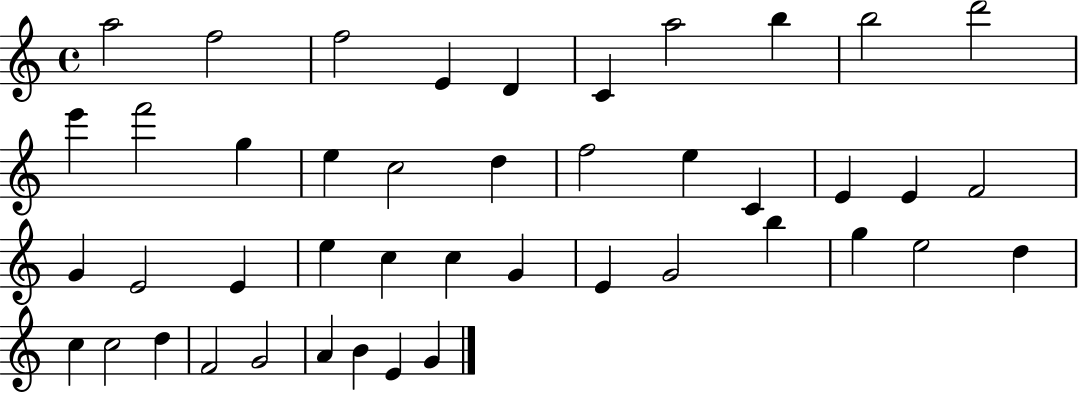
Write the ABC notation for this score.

X:1
T:
M:C
L:1/8
K:C
a4 f4 | f4 E2 D2 | C2 a4 b2 | b4 d'4 |
e'2 f'4 g2 | e2 c4 d2 | f4 e2 C2 | E2 E2 F4 |
G2 E4 E2 | e2 c2 c2 G2 | E2 G4 b2 | g2 e4 d2 |
c2 c4 d2 | F4 G4 | A2 B2 E2 G2 |]